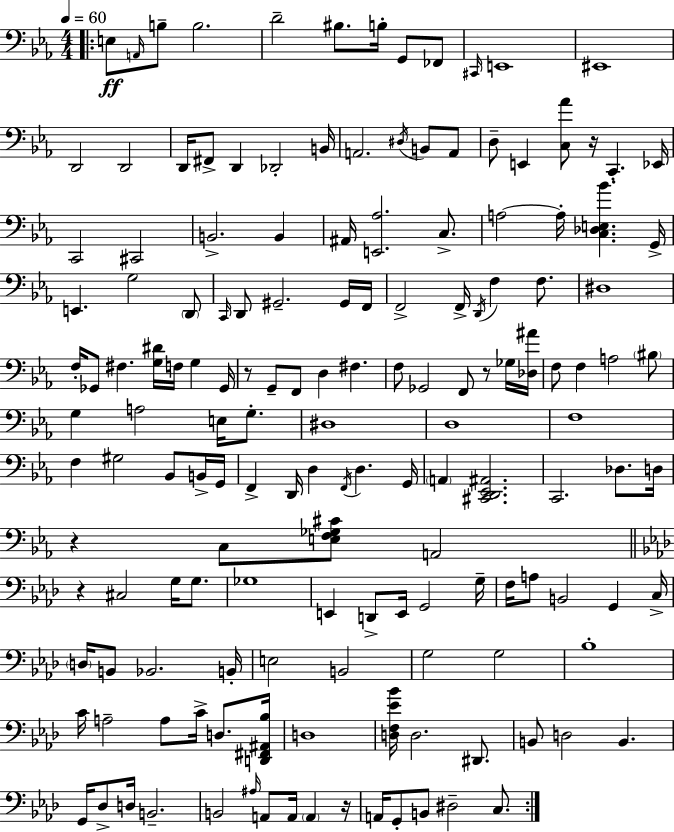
{
  \clef bass
  \numericTimeSignature
  \time 4/4
  \key c \minor
  \tempo 4 = 60
  \repeat volta 2 { \bar ".|:" e8\ff \grace { a,16 } b8-- b2. | d'2-- bis8. b16-. g,8 fes,8 | \grace { cis,16 } e,1 | eis,1 | \break d,2 d,2 | d,16 fis,8-> d,4 des,2-. b,16 | a,2. \acciaccatura { dis16 } b,8 a,8 | d8-- e,4 <c aes'>8 r16 c,4.-. ees,16 | \break c,2 cis,2 | b,2.-> b,4 | ais,16 <e, aes>2. c8.-> | a2~ a16-. <c des e bes'>4. g,16-> | \break e,4. g2 \parenthesize d,8 | \grace { c,16 } d,8 gis,2.-- gis,16 f,16 | f,2-> f,16-> \acciaccatura { d,16 } f4 f8. | dis1 | \break f16-. ges,8 fis4. <g dis'>16 f16 g4 ges,16 | r8 g,8-- f,8 d4 fis4. | f8 ges,2 f,8 r8 ges16 <des ais'>16 | f8 f4 a2 \parenthesize bis8 | \break g4 a2 e16 g8.-. | dis1 | d1 | f1 | \break f4 gis2 bes,8 b,16-> g,16 | f,4-> d,16 d4 \acciaccatura { f,16 } d4. g,16 | \parenthesize a,4 <cis, d, ees, ais,>2. | c,2. des8. d16 | \break r4 c8 <e f ges cis'>8 a,2 | \bar "||" \break \key aes \major r4 cis2 g16 g8. | ges1 | e,4 d,8-> e,16 g,2 g16-- | f16 a8 b,2 g,4 c16-> | \break \parenthesize d16 b,8 bes,2. b,16-. | e2 b,2 | g2 g2 | bes1-. | \break c'16 a2-- a8 c'16-> d8. <d, fis, ais, bes>16 | d1 | <d f ees' bes'>16 d2. dis,8. | b,8 d2 b,4. | \break g,16 des8-> d16 b,2.-- | b,2 \grace { ais16 } a,8 a,16 \parenthesize a,4 r16 | a,16 g,8-. b,8 dis2-- c8. | }
}